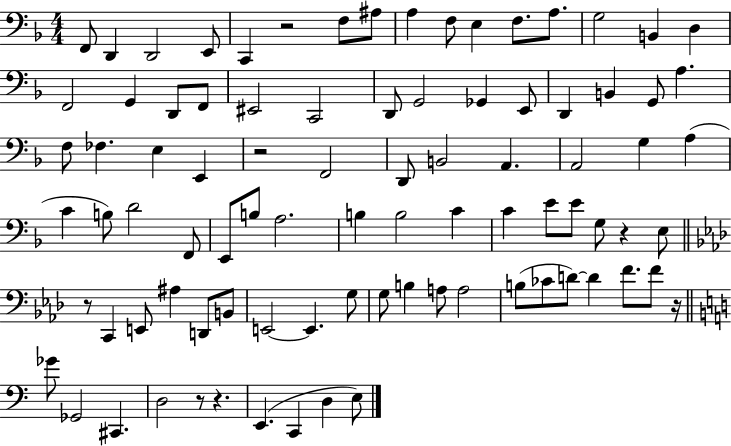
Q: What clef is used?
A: bass